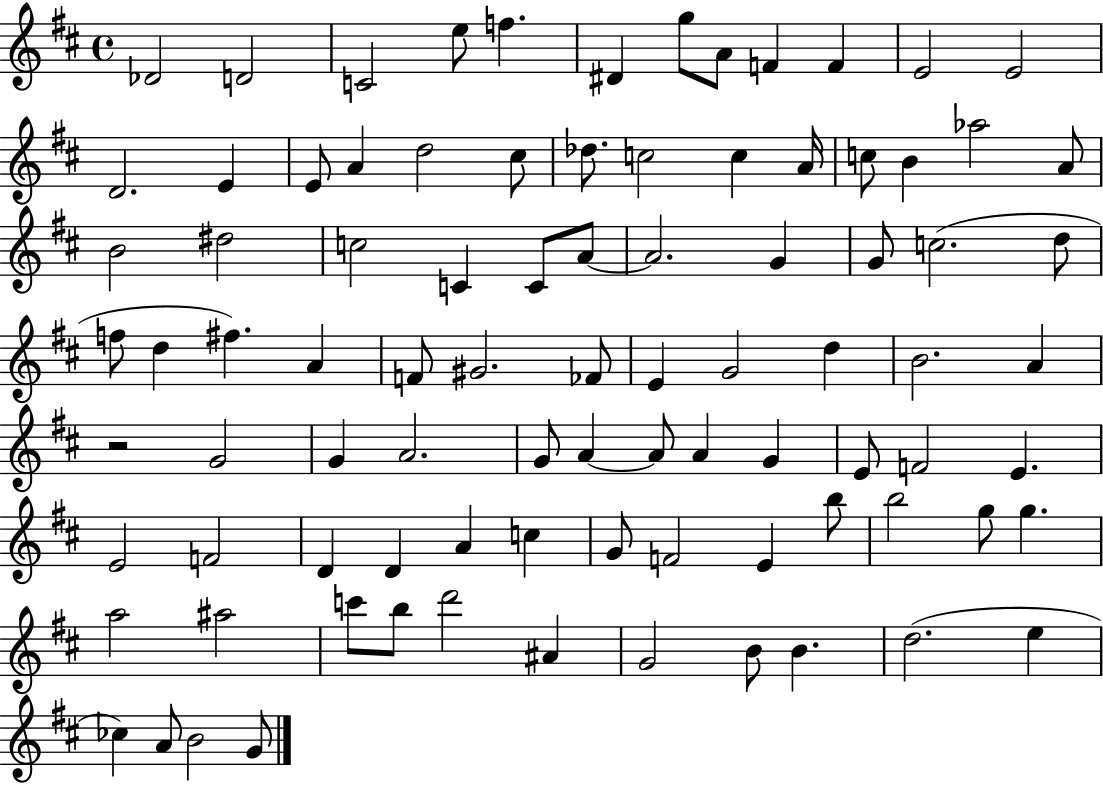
Db4/h D4/h C4/h E5/e F5/q. D#4/q G5/e A4/e F4/q F4/q E4/h E4/h D4/h. E4/q E4/e A4/q D5/h C#5/e Db5/e. C5/h C5/q A4/s C5/e B4/q Ab5/h A4/e B4/h D#5/h C5/h C4/q C4/e A4/e A4/h. G4/q G4/e C5/h. D5/e F5/e D5/q F#5/q. A4/q F4/e G#4/h. Fb4/e E4/q G4/h D5/q B4/h. A4/q R/h G4/h G4/q A4/h. G4/e A4/q A4/e A4/q G4/q E4/e F4/h E4/q. E4/h F4/h D4/q D4/q A4/q C5/q G4/e F4/h E4/q B5/e B5/h G5/e G5/q. A5/h A#5/h C6/e B5/e D6/h A#4/q G4/h B4/e B4/q. D5/h. E5/q Cb5/q A4/e B4/h G4/e